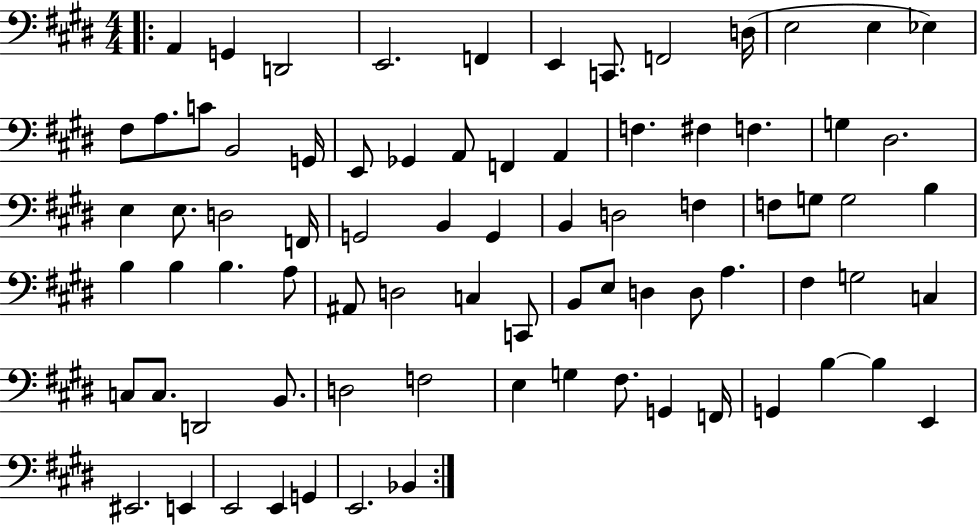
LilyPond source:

{
  \clef bass
  \numericTimeSignature
  \time 4/4
  \key e \major
  \repeat volta 2 { \bar ".|:" a,4 g,4 d,2 | e,2. f,4 | e,4 c,8. f,2 d16( | e2 e4 ees4) | \break fis8 a8. c'8 b,2 g,16 | e,8 ges,4 a,8 f,4 a,4 | f4. fis4 f4. | g4 dis2. | \break e4 e8. d2 f,16 | g,2 b,4 g,4 | b,4 d2 f4 | f8 g8 g2 b4 | \break b4 b4 b4. a8 | ais,8 d2 c4 c,8 | b,8 e8 d4 d8 a4. | fis4 g2 c4 | \break c8 c8. d,2 b,8. | d2 f2 | e4 g4 fis8. g,4 f,16 | g,4 b4~ b4 e,4 | \break eis,2. e,4 | e,2 e,4 g,4 | e,2. bes,4 | }
}